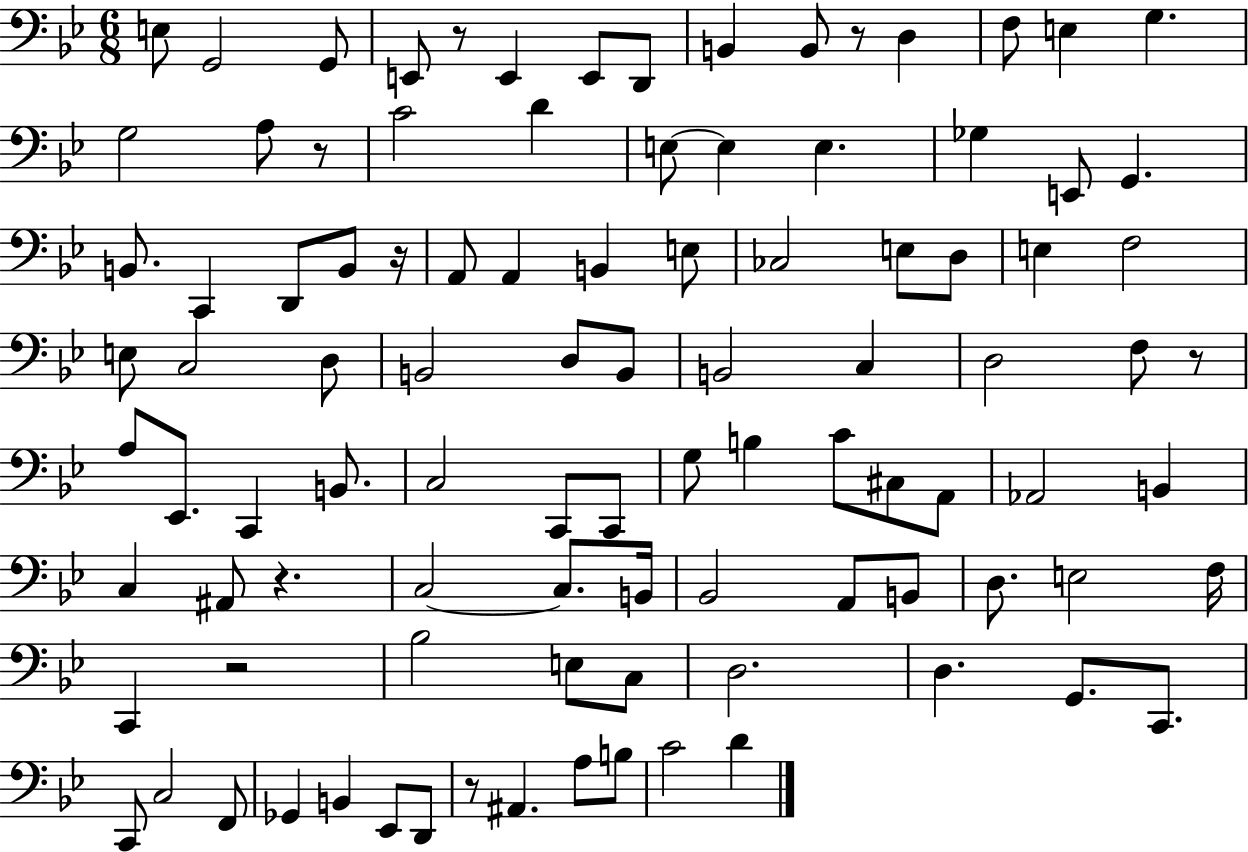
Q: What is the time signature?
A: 6/8